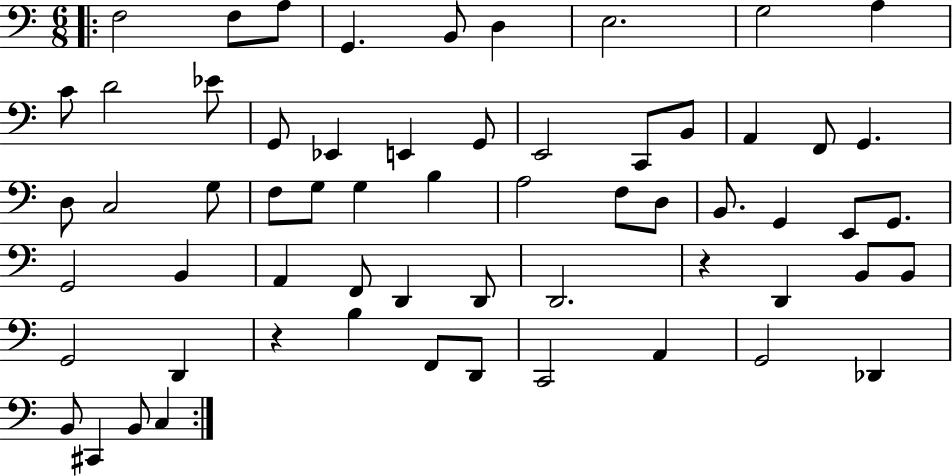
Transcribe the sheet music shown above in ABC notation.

X:1
T:
M:6/8
L:1/8
K:C clef=bass
|: F,4 F, A, | G,,3 B,, D,2 | E,6 | G,4 A,2 |
C D4 _E | G,, _E,,2 =E,,2 G,, | E,,4 C,, B,, | A,,2 F,, G,,3 |
D, C,4 G, | F, G, G,2 B,2 | A,4 F, D, | B,,3/2 G,,2 E,, G,,3/2 |
G,,4 B,,2 | A,,2 F,, D,,2 D,, | D,,6 | z2 D,,2 B,, B,, |
G,,4 D,,2 | z2 B,2 F,, D,, | C,,4 A,,2 | G,,4 _D,,2 |
B,, ^C,,2 B,, =C,2 :|